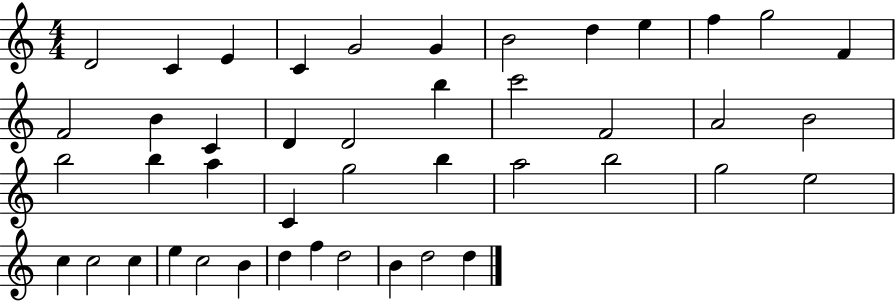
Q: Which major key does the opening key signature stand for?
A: C major